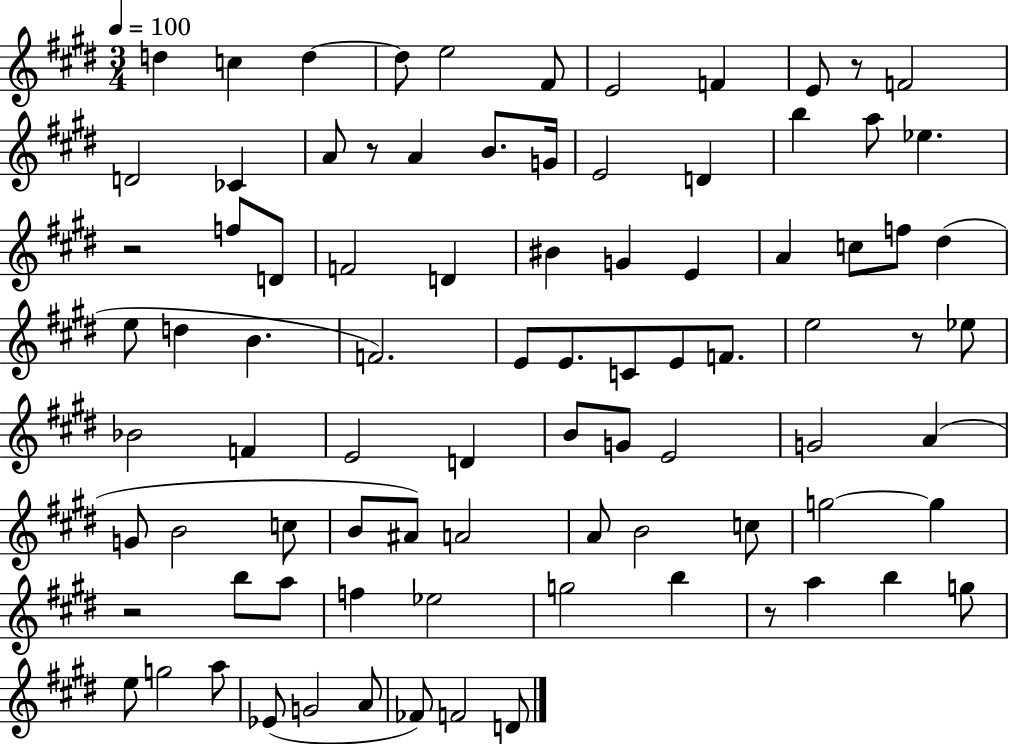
X:1
T:
M:3/4
L:1/8
Q:1/4=100
K:E
=d2 =c2 =d2- | =d e4 F | E4 =F2 | E z =F4 |
=D4 _C2 | A z A2 B3/2 =G/2 | E4 =D2 | b2 a _e3 |
z4 =f =D | =F4 =D2 | ^B2 =G2 E2 | A2 =c =f (d2 |
e =d2 B3 | =F6) | E E3/2 =C E =F3/2 | e4 z _e |
_B4 =F2 | E4 =D2 | B =G E4 | =G4 (A2 |
=G B4 =c | B ^A) =A4 | A B4 =c | =g4- =g2 |
z4 b a | =f2 _e4 | =g4 b2 | z a2 b2 =g |
e =g4 a | (_E =G4 A | _F) =F4 =D |]